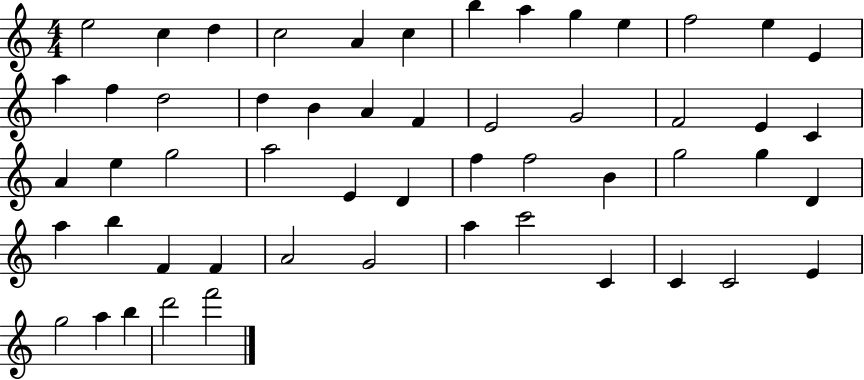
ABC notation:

X:1
T:
M:4/4
L:1/8
K:C
e4 c2 d2 | c4 A2 c2 | b2 a2 g2 e2 | f4 e2 E2 |
a2 f2 d4 | d2 B2 A2 F2 | E4 G4 | F4 E2 C2 |
A2 e2 g4 | a4 E2 D2 | f2 f4 B2 | g4 g2 D2 |
a2 b2 F2 F2 | A4 G4 | a2 c'4 C2 | C2 C4 E2 |
g4 a2 b2 | d'4 f'4 |]